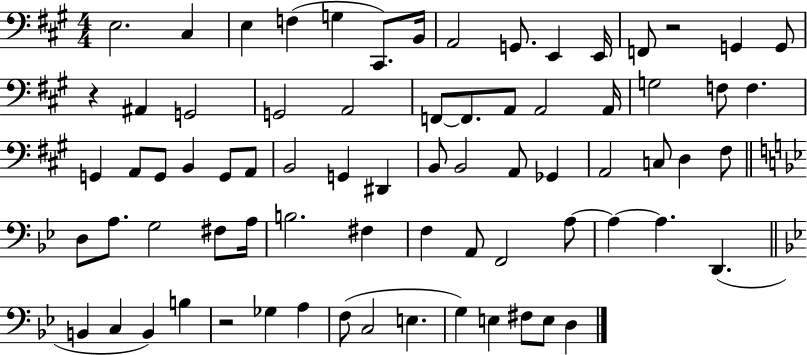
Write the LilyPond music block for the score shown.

{
  \clef bass
  \numericTimeSignature
  \time 4/4
  \key a \major
  e2. cis4 | e4 f4( g4 cis,8.) b,16 | a,2 g,8. e,4 e,16 | f,8 r2 g,4 g,8 | \break r4 ais,4 g,2 | g,2 a,2 | f,8~ f,8. a,8 a,2 a,16 | g2 f8 f4. | \break g,4 a,8 g,8 b,4 g,8 a,8 | b,2 g,4 dis,4 | b,8 b,2 a,8 ges,4 | a,2 c8 d4 fis8 | \break \bar "||" \break \key bes \major d8 a8. g2 fis8 a16 | b2. fis4 | f4 a,8 f,2 a8~ | a4~ a4. d,4.( | \break \bar "||" \break \key bes \major b,4 c4 b,4) b4 | r2 ges4 a4 | f8( c2 e4. | g4) e4 fis8 e8 d4 | \break \bar "|."
}